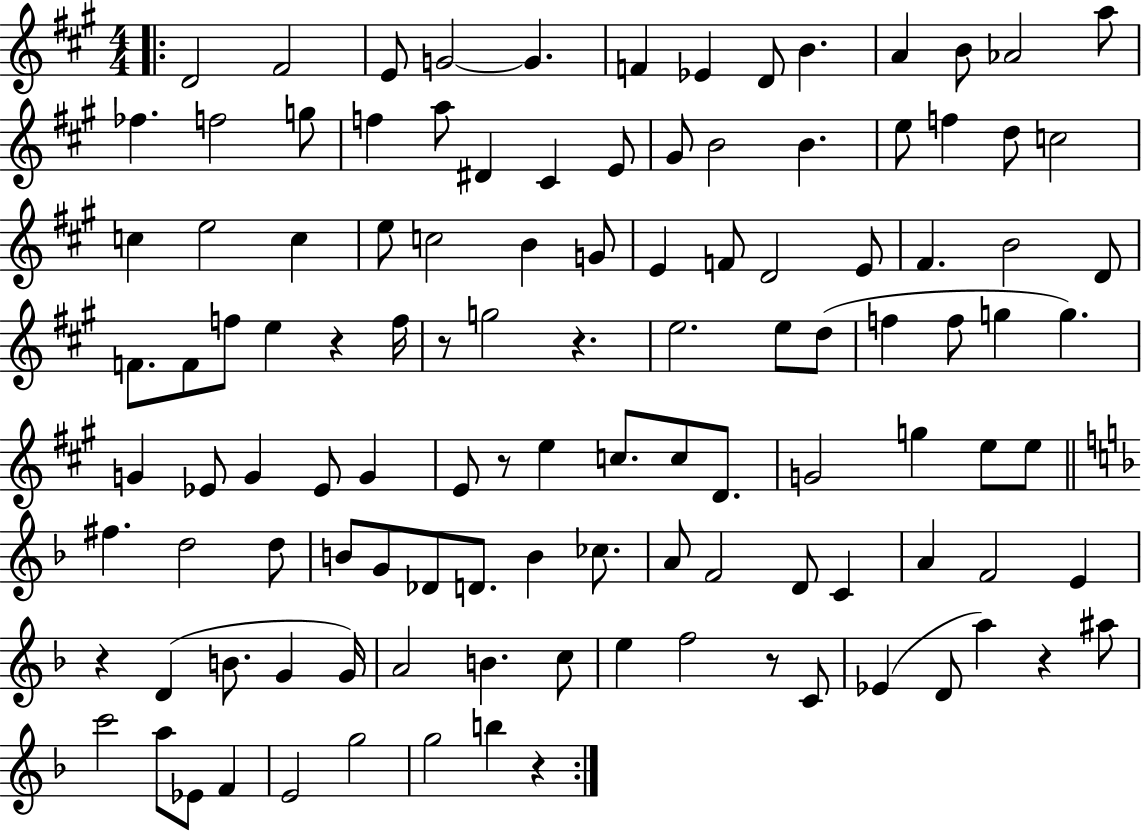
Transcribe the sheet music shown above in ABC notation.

X:1
T:
M:4/4
L:1/8
K:A
|: D4 F4 | E =G4- =G3 | =F2 _E2 D B3 | A2 B _A4 =a |
_f3 =f4 =g | =f2 a ^D2 C2 E | G B4 B3 | e =f2 d =c4 |
=c2 e4 =c2 | e =c4 B2 =G | E2 =F D4 E | F3 B4 D |
=F3/2 =F =f e2 z2 =f/2 | z =g4 z3 | e6 e (d | =f2 =f =g2 =g3) |
=G2 _E =G2 _E =G2 | E z e2 =c3/2 =c D3/2 | =G4 =g2 e e ||
K:Dm
^f3 d4 d | =B G _D =D3/2 =B2 _c3/2 | A F4 D C2 | A2 F4 E2 |
z2 (D2 =B3/2 G2 G/2) | A4 =B3 c | e2 f4 z C | (_E2 D a2) z2 ^a |
c'4 a _E F2 | E4 g4 | g4 =b2 z2 :|